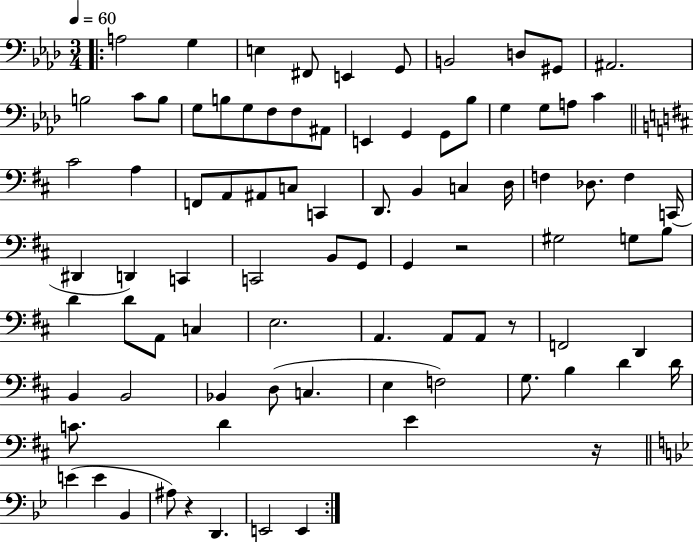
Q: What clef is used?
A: bass